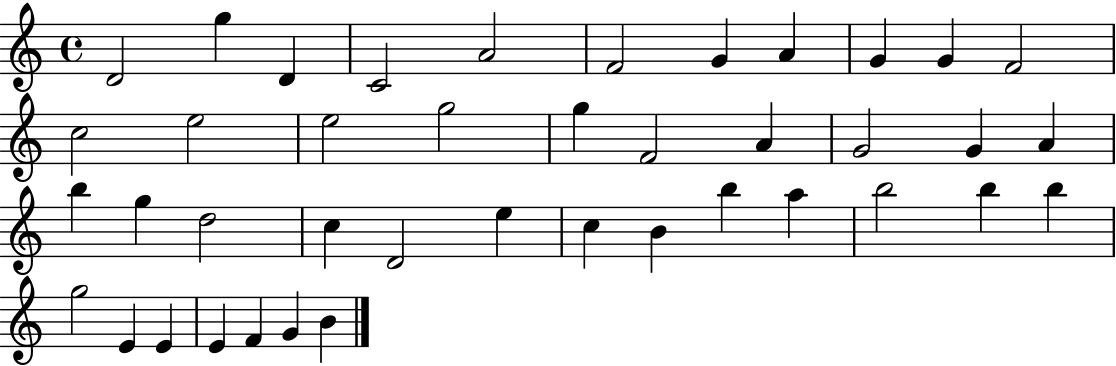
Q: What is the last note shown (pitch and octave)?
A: B4